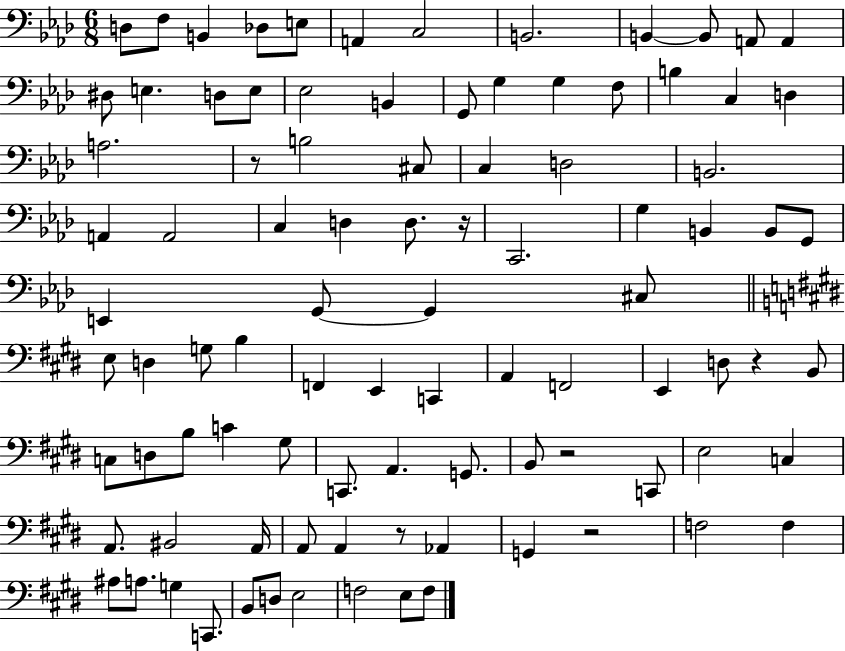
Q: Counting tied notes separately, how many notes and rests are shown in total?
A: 94